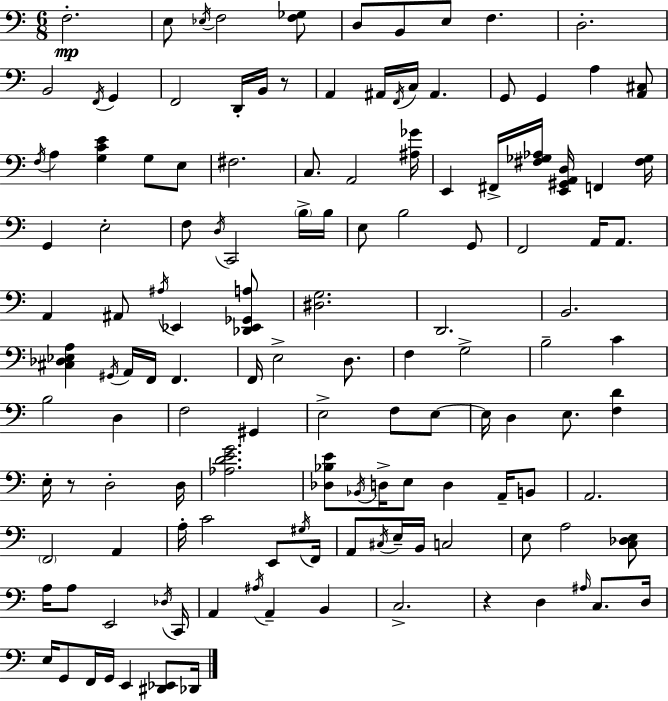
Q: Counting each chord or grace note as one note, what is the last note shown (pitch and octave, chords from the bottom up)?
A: Db2